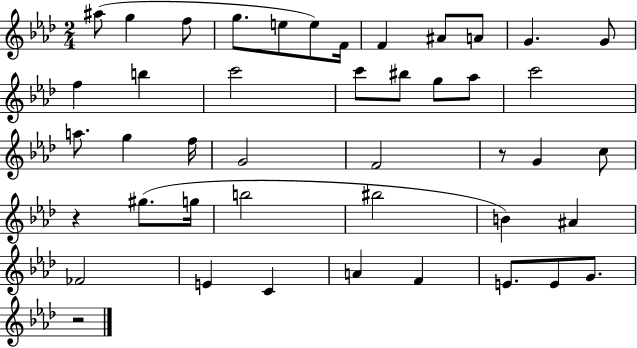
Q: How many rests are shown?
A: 3